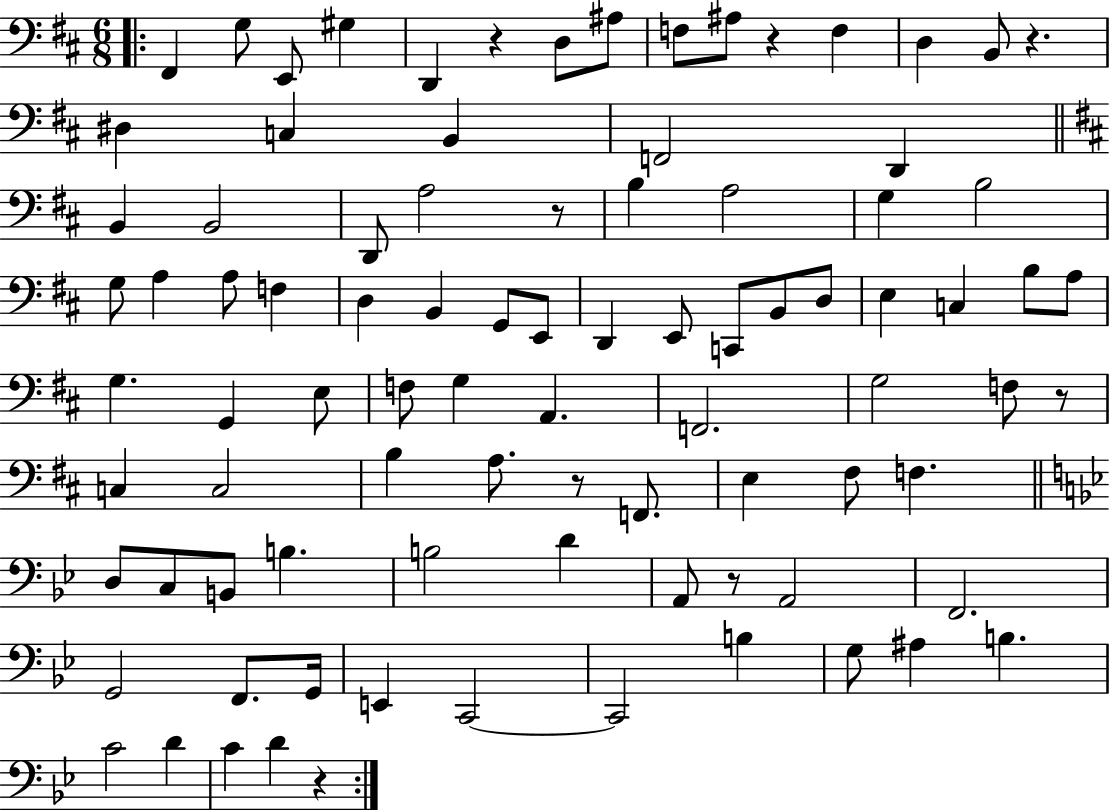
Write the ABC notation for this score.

X:1
T:
M:6/8
L:1/8
K:D clef=bass
|: F,,2 G, E,, ^G,2 | D,,2 z2 D, ^A, | =F, ^A, z2 =F,2 | D,2 B,, z3 |
^D,2 =C,2 B,,2 | =F,,4 D,,2 ||
K:D clef=bass
B,,2 B,,4 | D,, A,4 z | B,2 A,4 | G,2 B,4 |
G, A,2 A, =F,2 | D,2 B,,2 G,, E,, | D,,2 E,, =C,, B,, D, | E,2 =C,2 B, A, |
G,3 G,,2 E, | =F, G,2 A,,3 | =F,,6 | G,4 =F, z |
=C,2 =C,4 | B,2 A,3/2 z =F,,3/2 | E,2 F, =F,3 ||
K:Bb clef=bass
D, C, =B,, =B,3 | =B,4 D2 | A,, z A,,4 | F,,6 |
G,,4 F,,3/2 G,,/2 | =E,,2 C,,4- | C,,4 =B,2 | G, ^A,2 =B,3 |
C4 D2 | C2 D2 z2 :|